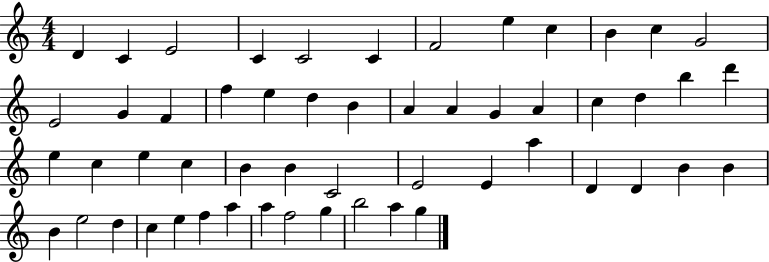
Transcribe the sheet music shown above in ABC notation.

X:1
T:
M:4/4
L:1/8
K:C
D2 C2 E4 | C2 C4 C2 | F4 e2 c2 | B2 c2 G4 |
E4 G2 F2 | f2 e2 d2 B2 | A2 A2 G2 A2 | c2 d2 b2 d'2 |
e2 c2 e2 c2 | B2 B2 C4 | E4 E2 a2 | D2 D2 B2 B2 |
B2 e4 d2 | c2 e2 f2 a2 | a2 f4 g2 | b4 a2 g2 |]